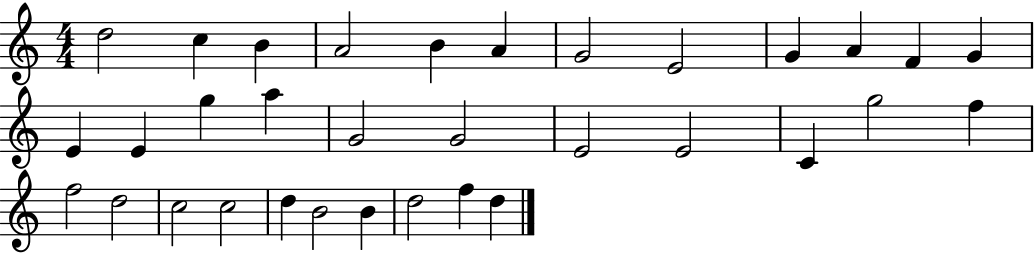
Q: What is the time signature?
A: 4/4